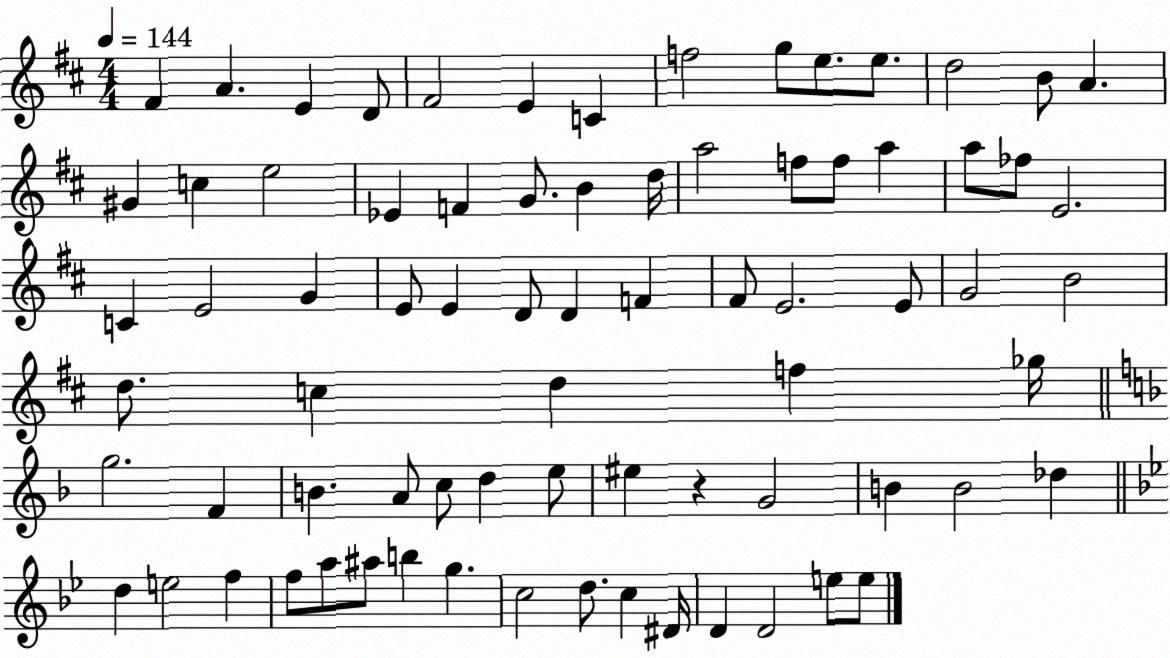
X:1
T:
M:4/4
L:1/8
Q:1/4=144
K:D
F2 A3 E2 D | F4 E2 =C2 | =f4 g e3/2 e3/2 | d4 B A3 |
^G2 =c2 e4 | _E2 =F2 G3/2 B2 d/2 | a4 =f =f a2 | a _f E6 |
=C2 E4 G2 | E E2 D D2 =F2 | F E6 E | G4 B4 |
d3/2 =c2 d2 =f2 _g/2 ||
K:F
g6 F2 | =B3 A c d2 e | ^e2 z2 G4 | =B2 =B4 _d2 ||
K:Bb
d2 =e4 f2 | f a ^a =b2 g3 | c4 d3/2 c2 ^D/2 | D2 D4 =e =e |]